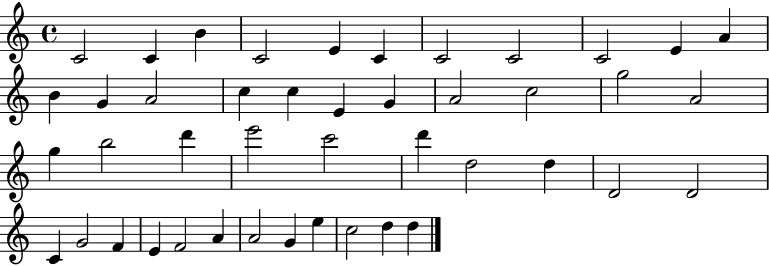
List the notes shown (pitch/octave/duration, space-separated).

C4/h C4/q B4/q C4/h E4/q C4/q C4/h C4/h C4/h E4/q A4/q B4/q G4/q A4/h C5/q C5/q E4/q G4/q A4/h C5/h G5/h A4/h G5/q B5/h D6/q E6/h C6/h D6/q D5/h D5/q D4/h D4/h C4/q G4/h F4/q E4/q F4/h A4/q A4/h G4/q E5/q C5/h D5/q D5/q